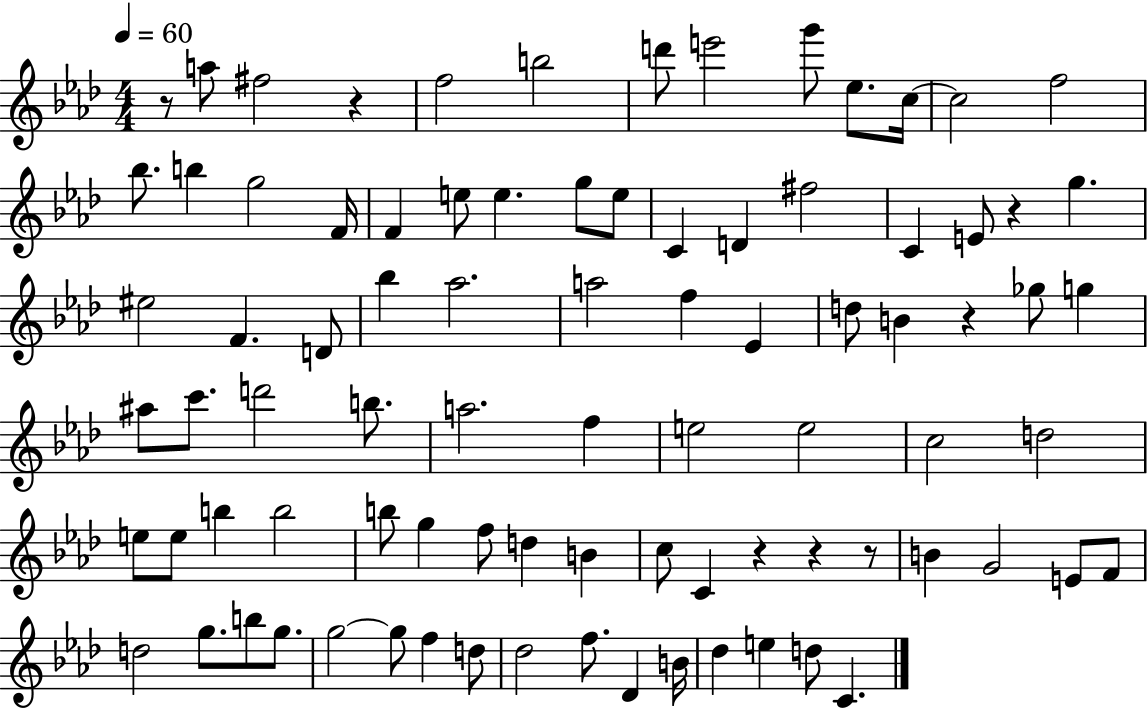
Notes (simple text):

R/e A5/e F#5/h R/q F5/h B5/h D6/e E6/h G6/e Eb5/e. C5/s C5/h F5/h Bb5/e. B5/q G5/h F4/s F4/q E5/e E5/q. G5/e E5/e C4/q D4/q F#5/h C4/q E4/e R/q G5/q. E#5/h F4/q. D4/e Bb5/q Ab5/h. A5/h F5/q Eb4/q D5/e B4/q R/q Gb5/e G5/q A#5/e C6/e. D6/h B5/e. A5/h. F5/q E5/h E5/h C5/h D5/h E5/e E5/e B5/q B5/h B5/e G5/q F5/e D5/q B4/q C5/e C4/q R/q R/q R/e B4/q G4/h E4/e F4/e D5/h G5/e. B5/e G5/e. G5/h G5/e F5/q D5/e Db5/h F5/e. Db4/q B4/s Db5/q E5/q D5/e C4/q.